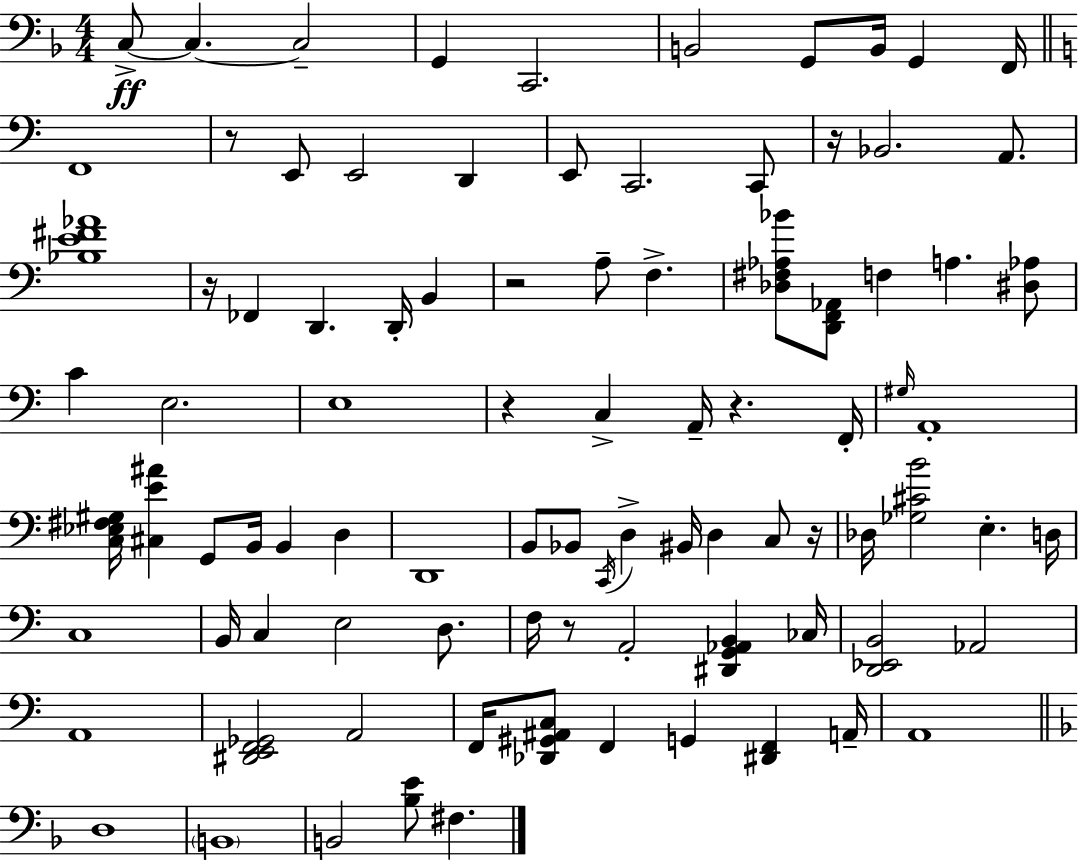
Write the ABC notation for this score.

X:1
T:
M:4/4
L:1/8
K:Dm clef=bass
!ff!!accent!C,- C,3- !tenuto!C,4 | G,,2 C,,6 | =B,,4 G,, =B,,/2 G,,2 F,,/2 ||
K:C clef=bass
F,,8 | z E,, E,,4 D,,2 | E,, C,,6 C,, | z/2 _B,,6 A,,3/2 |
[_B,E^F_A]8 | z/2 _F,,2 D,,3 .D,,/2 B,,2 | z4 !tenuto!A, !accent!F,3 | [_D,^F,_A,_B] [=D,,=F,,_A,,] =F,2 =A,3 [^D,_A,] |
C2 E,6 | E,8 | z2 !accent!C,2 !tenuto!A,,/2 z3 .F,,/2 | {^G,/2} .A,,8 |
[C,_E,^F,^G,]/2 [^C,=E^A]2 =G,, B,,/2 B,,2 D,2 | D,,8 | B,, _B,, {/C,,/2} !accent!D,2 ^B,,/2 D,2 C, z/2 | _D,/2 [_G,^CB]4 .E,3 =D,/2 |
C,8 | B,,/2 C,2 E,4 D,3/2 | F,/2 z .A,,4 [^D,,G,,_A,,B,,]2 _C,/2 | [D,,_E,,B,,]4 _A,,4 |
A,,8 | [^D,,E,,F,,_G,,]4 A,,4 | F,,/2 [_D,,^G,,^A,,C,] F,,2 =G,,2 [^D,,F,,]2 !tenuto!=A,,/2 | A,,8 ||
K:F clef=bass
D,8 | =B,,8 | =B,,4 [_B,E] ^F,3 |]